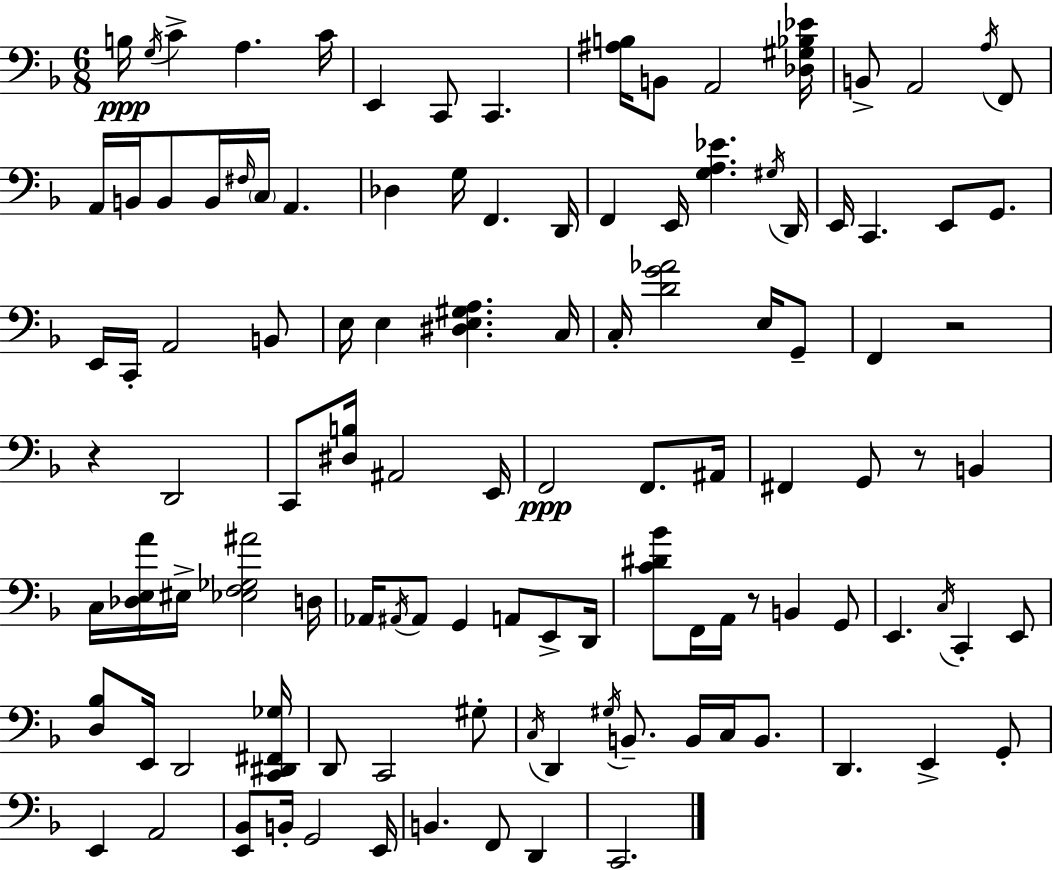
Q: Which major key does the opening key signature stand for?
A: F major